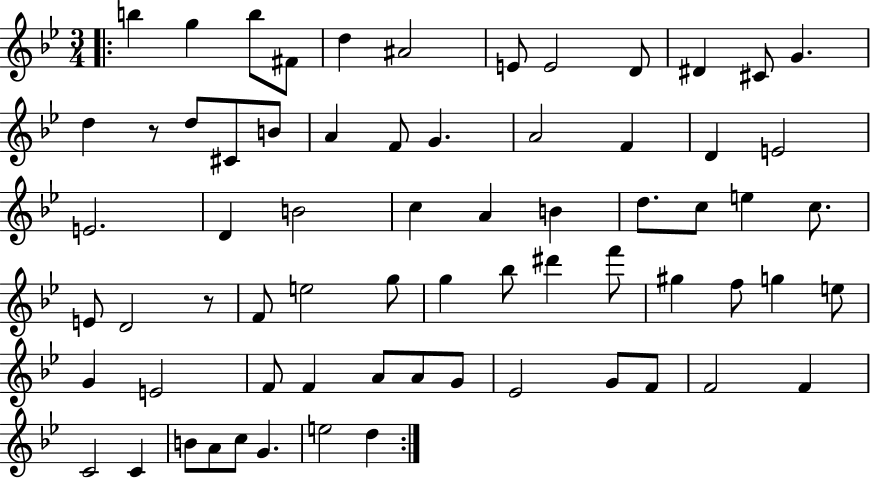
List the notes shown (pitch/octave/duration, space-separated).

B5/q G5/q B5/e F#4/e D5/q A#4/h E4/e E4/h D4/e D#4/q C#4/e G4/q. D5/q R/e D5/e C#4/e B4/e A4/q F4/e G4/q. A4/h F4/q D4/q E4/h E4/h. D4/q B4/h C5/q A4/q B4/q D5/e. C5/e E5/q C5/e. E4/e D4/h R/e F4/e E5/h G5/e G5/q Bb5/e D#6/q F6/e G#5/q F5/e G5/q E5/e G4/q E4/h F4/e F4/q A4/e A4/e G4/e Eb4/h G4/e F4/e F4/h F4/q C4/h C4/q B4/e A4/e C5/e G4/q. E5/h D5/q